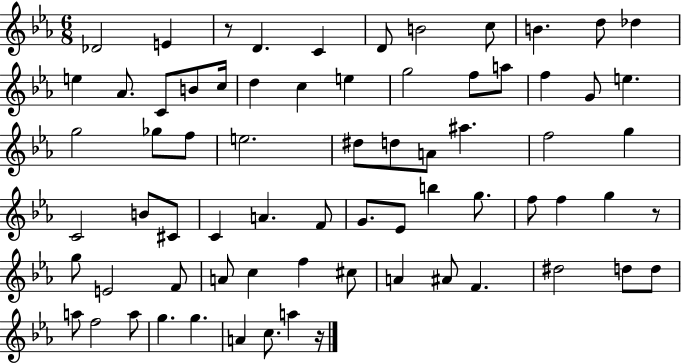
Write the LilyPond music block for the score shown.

{
  \clef treble
  \numericTimeSignature
  \time 6/8
  \key ees \major
  des'2 e'4 | r8 d'4. c'4 | d'8 b'2 c''8 | b'4. d''8 des''4 | \break e''4 aes'8. c'8 b'8 c''16 | d''4 c''4 e''4 | g''2 f''8 a''8 | f''4 g'8 e''4. | \break g''2 ges''8 f''8 | e''2. | dis''8 d''8 a'8 ais''4. | f''2 g''4 | \break c'2 b'8 cis'8 | c'4 a'4. f'8 | g'8. ees'8 b''4 g''8. | f''8 f''4 g''4 r8 | \break g''8 e'2 f'8 | a'8 c''4 f''4 cis''8 | a'4 ais'8 f'4. | dis''2 d''8 d''8 | \break a''8 f''2 a''8 | g''4. g''4. | a'4 c''8. a''4 r16 | \bar "|."
}